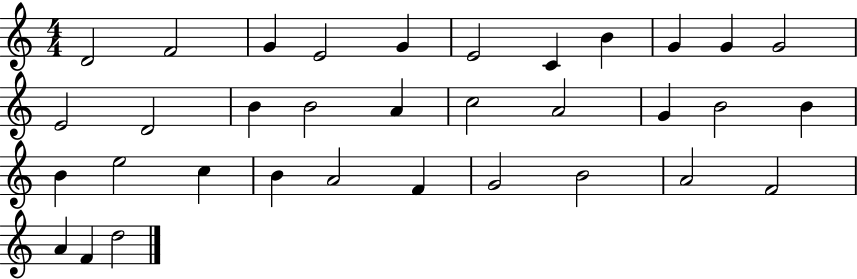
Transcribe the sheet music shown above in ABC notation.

X:1
T:
M:4/4
L:1/8
K:C
D4 F4 | G2 E4 G2 | E4 C2 B2 | G2 G2 G4 |
E4 D4 | B2 B4 A2 | c4 A4 | G2 B4 B2 |
B2 e4 c2 | B2 A4 F2 | G4 B4 | A4 F4 |
A2 F2 d4 |]